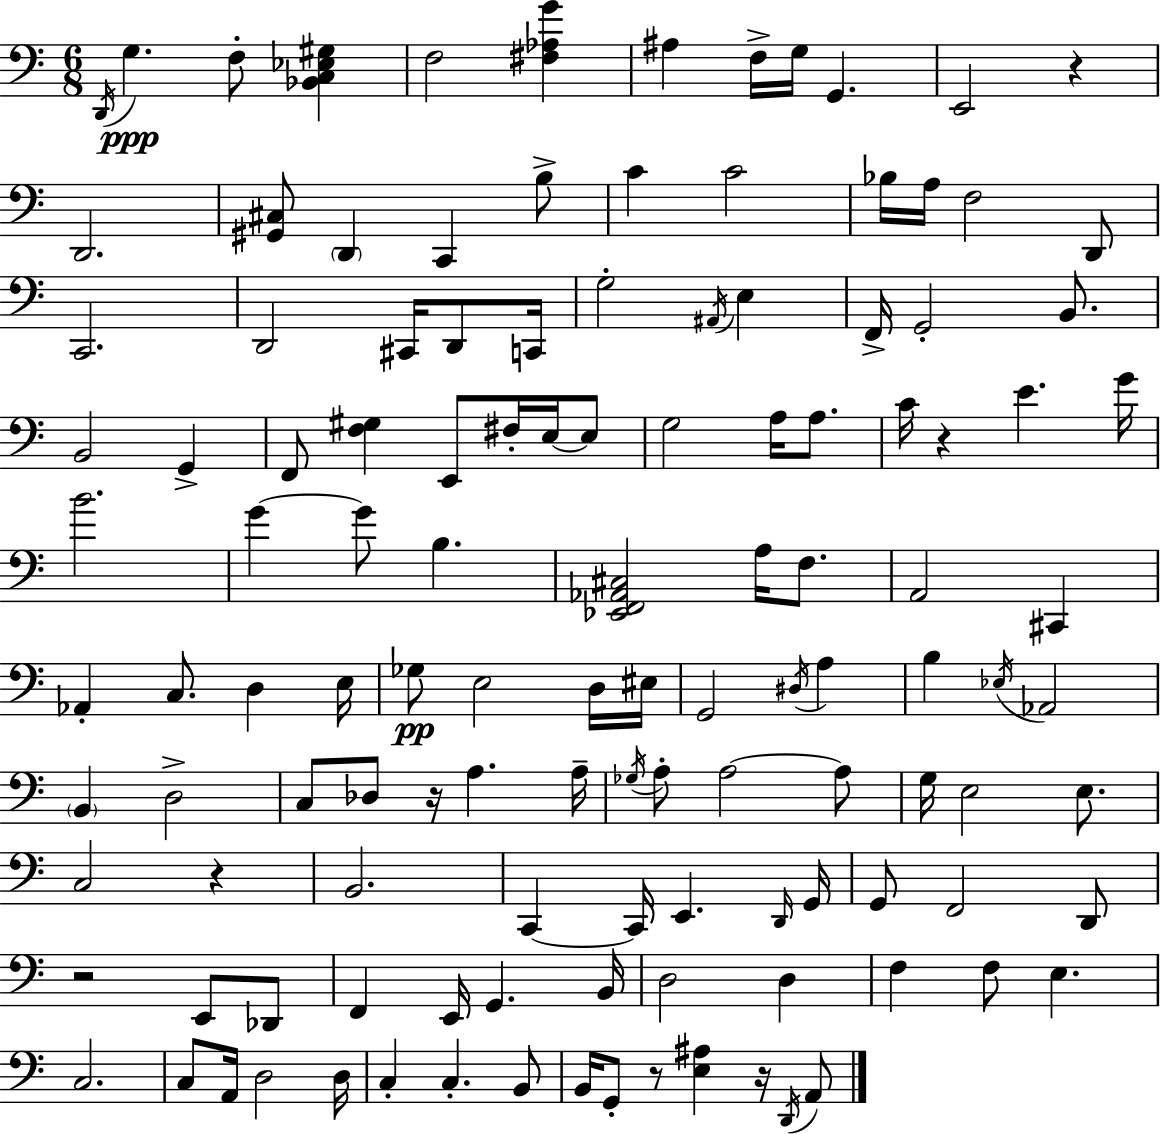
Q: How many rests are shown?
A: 7